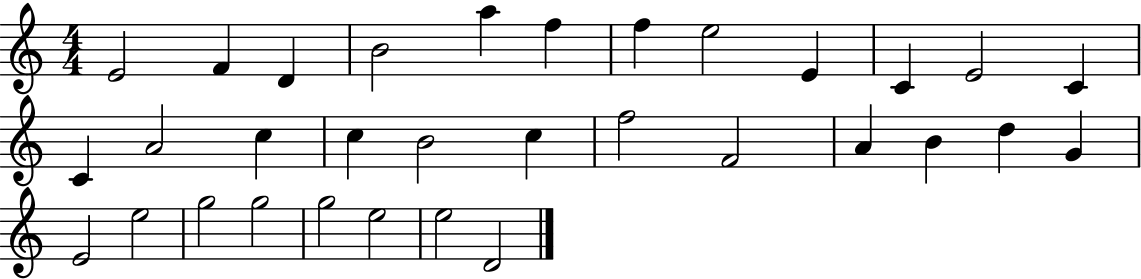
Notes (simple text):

E4/h F4/q D4/q B4/h A5/q F5/q F5/q E5/h E4/q C4/q E4/h C4/q C4/q A4/h C5/q C5/q B4/h C5/q F5/h F4/h A4/q B4/q D5/q G4/q E4/h E5/h G5/h G5/h G5/h E5/h E5/h D4/h